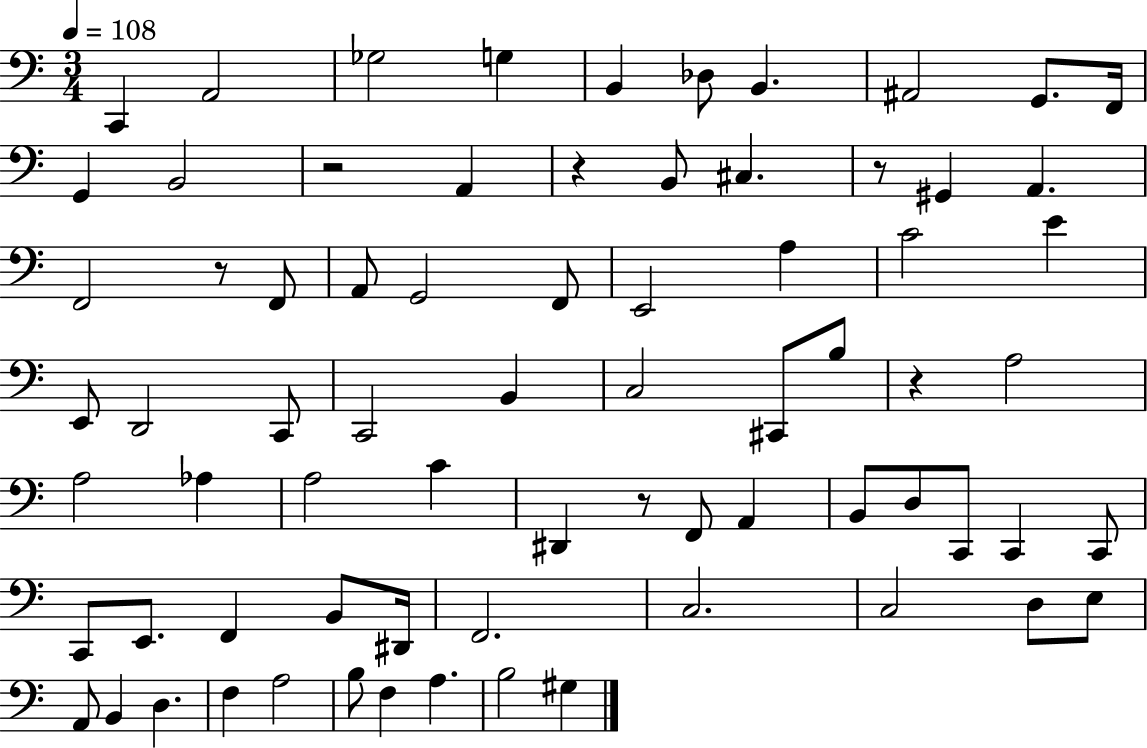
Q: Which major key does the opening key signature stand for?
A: C major